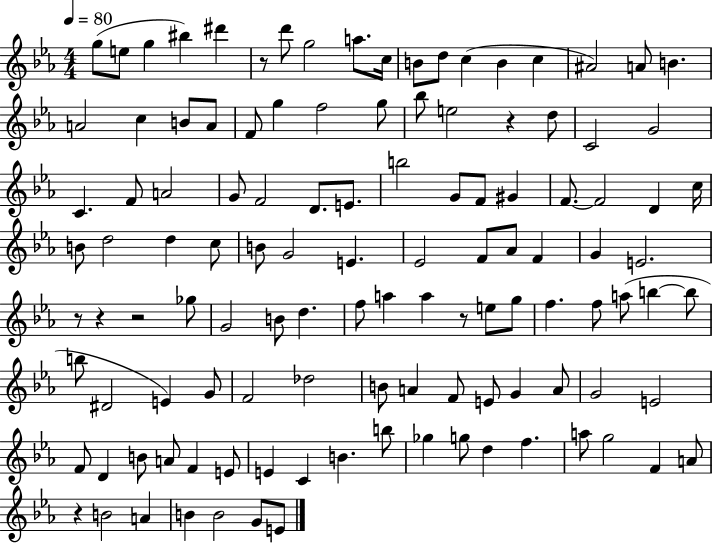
{
  \clef treble
  \numericTimeSignature
  \time 4/4
  \key ees \major
  \tempo 4 = 80
  g''8( e''8 g''4 bis''4) dis'''4 | r8 d'''8 g''2 a''8. c''16 | b'8 d''8 c''4( b'4 c''4 | ais'2) a'8 b'4. | \break a'2 c''4 b'8 a'8 | f'8 g''4 f''2 g''8 | bes''8 e''2 r4 d''8 | c'2 g'2 | \break c'4. f'8 a'2 | g'8 f'2 d'8. e'8. | b''2 g'8 f'8 gis'4 | f'8.~ f'2 d'4 c''16 | \break b'8 d''2 d''4 c''8 | b'8 g'2 e'4. | ees'2 f'8 aes'8 f'4 | g'4 e'2. | \break r8 r4 r2 ges''8 | g'2 b'8 d''4. | f''8 a''4 a''4 r8 e''8 g''8 | f''4. f''8 a''8( b''4~ b''8 | \break b''8 dis'2 e'4) g'8 | f'2 des''2 | b'8 a'4 f'8 e'8 g'4 a'8 | g'2 e'2 | \break f'8 d'4 b'8 a'8 f'4 e'8 | e'4 c'4 b'4. b''8 | ges''4 g''8 d''4 f''4. | a''8 g''2 f'4 a'8 | \break r4 b'2 a'4 | b'4 b'2 g'8 e'8 | \bar "|."
}